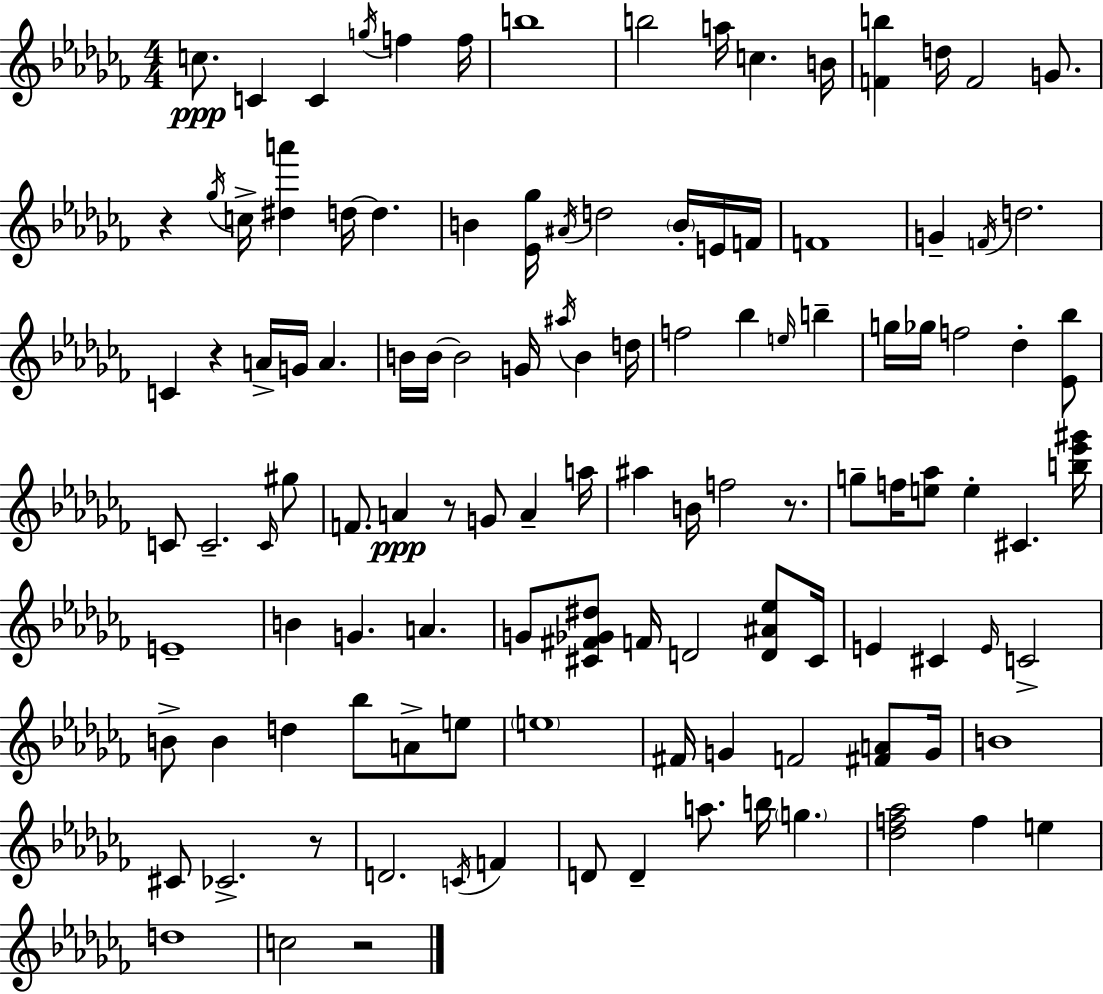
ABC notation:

X:1
T:
M:4/4
L:1/8
K:Abm
!ppp!=c3/2 =C2 =C2 {/=g/2} =f2 =f/2 | =b8 | =b4 =a/2 =c3 =B/2 | [=F=b]2 =d/2 =F4 =G3/2 |
z2 {/g/2} !accent!=c/2 [^d=a']2 =d/2- =d3 | =B2 [Eg]/2 {/^A/2} =d4 .=B/2 =E/2 =F/2 | =F8 | !tenuto!=G2 {/=F/2} =d6 |
=C2 z2 !accent!=A/2 =G/2 =A3 | =B/2 =B/2- =B4 =G/2 {/^a/2} =B2 =d/2 | =f4 b2 {=e/2} !tenuto!=b2 | =g/2 _g/2 =f4 .d2 [Eb] |
=C !tenuto!=C6 {=C/2} ^g | =F3/2 !ppp!=A2 z =G !tenuto!=A2 =a/2 | ^a2 =B/2 =f4 z3/2 | !tenuto!=g =f/2 [=ea] .=e2 ^C3 [=b_e'^g']/2 |
!tenuto!=E8 | =B2 =G3 =A3 | =G [^C^F_G^d] =F/2 =D4 [=D^Ae] ^C/2 | =E2 ^C2 {=E/2} !accent!=C4 |
!accent!=B =B2 =d2 _b !accent!=A =e | =e8 | ^F/2 =G2 =F4 [^F=A] =G/2 | =B8 |
^C !accent!_C6 z | =D6 {/=C/2} =F2 | =D !tenuto!=D2 =a3/2 =b/2 =g3 | [d=fa]4 =f2 =e2 |
=d8 | =c4 z4 |]